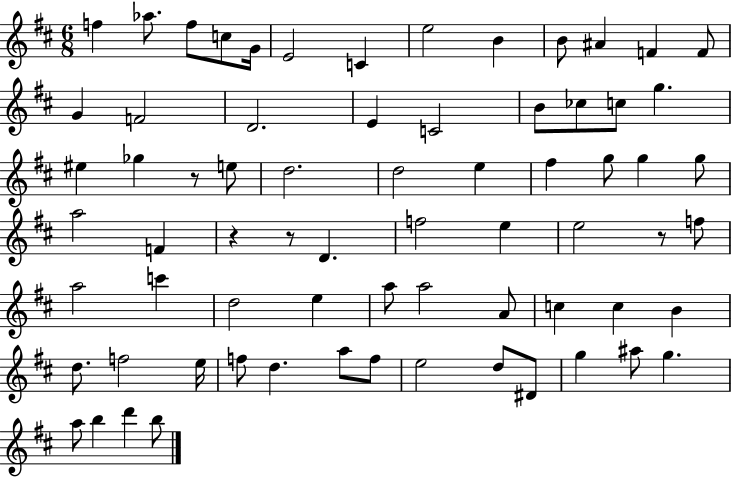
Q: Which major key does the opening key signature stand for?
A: D major